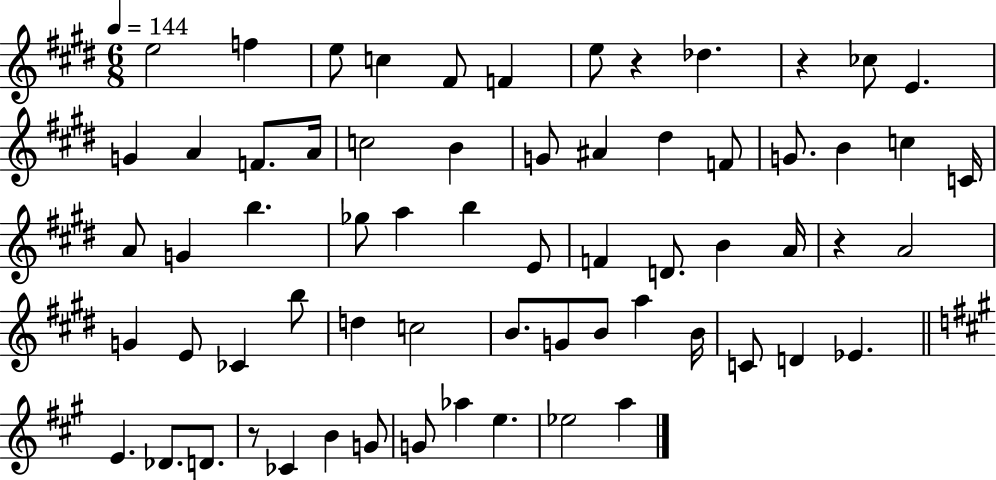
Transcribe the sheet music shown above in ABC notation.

X:1
T:
M:6/8
L:1/8
Q:1/4=144
K:E
e4 =f2 | e =c2 F =F2 | e z2 _d3 | z2 _c E3 |
=G2 A2 =F3/2 A/2 | =c4 B2 | =G ^A2 d2 =F | =G3/2 B2 =c2 =C/2 |
A =G2 b3 | _g a2 b2 E | =F2 =D3/2 B2 A/2 | z2 A4 |
=G2 E _C2 b | =d2 =c4 | B3/2 =G B a2 B/2 | =C =D2 _E3 ||
K:A
E3 _D3/2 =D3/2 | z _C2 B2 =G | =G _a2 e3 | _e4 a2 |]